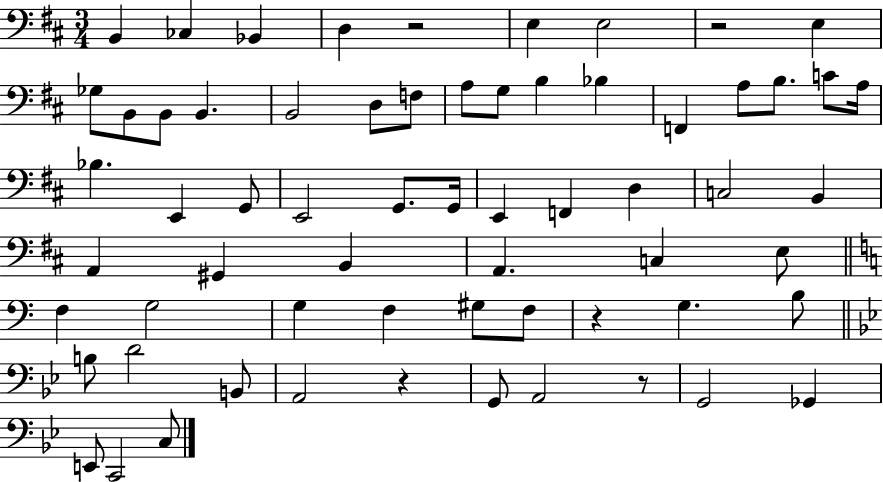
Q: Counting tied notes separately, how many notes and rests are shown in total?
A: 64